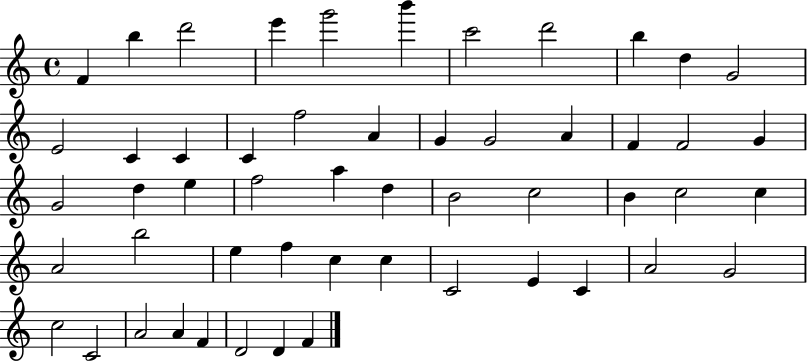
F4/q B5/q D6/h E6/q G6/h B6/q C6/h D6/h B5/q D5/q G4/h E4/h C4/q C4/q C4/q F5/h A4/q G4/q G4/h A4/q F4/q F4/h G4/q G4/h D5/q E5/q F5/h A5/q D5/q B4/h C5/h B4/q C5/h C5/q A4/h B5/h E5/q F5/q C5/q C5/q C4/h E4/q C4/q A4/h G4/h C5/h C4/h A4/h A4/q F4/q D4/h D4/q F4/q